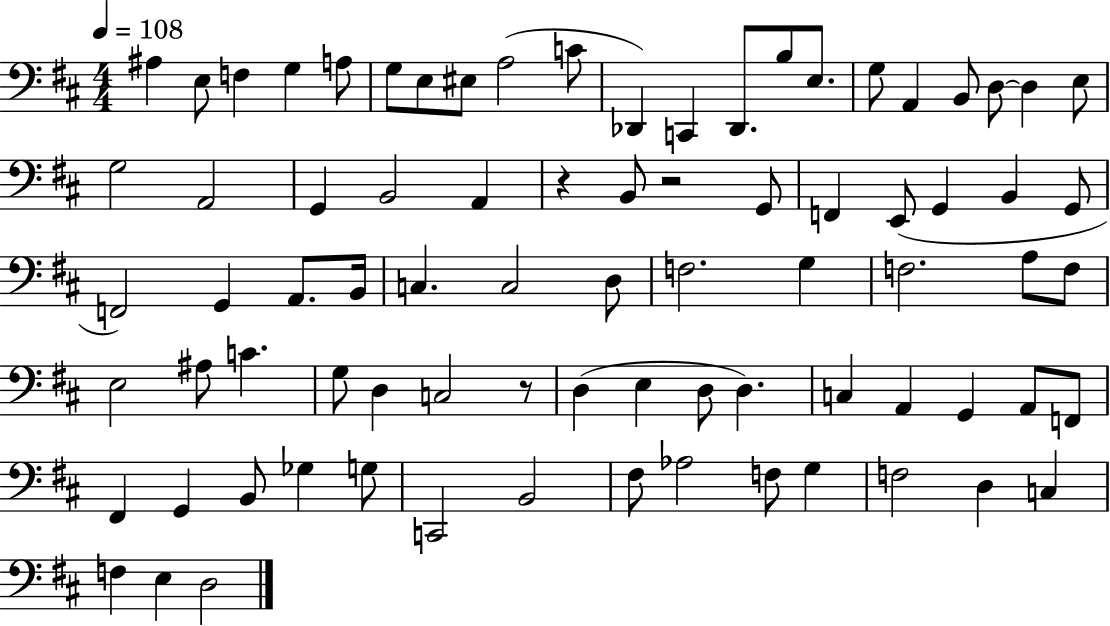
A#3/q E3/e F3/q G3/q A3/e G3/e E3/e E#3/e A3/h C4/e Db2/q C2/q Db2/e. B3/e E3/e. G3/e A2/q B2/e D3/e D3/q E3/e G3/h A2/h G2/q B2/h A2/q R/q B2/e R/h G2/e F2/q E2/e G2/q B2/q G2/e F2/h G2/q A2/e. B2/s C3/q. C3/h D3/e F3/h. G3/q F3/h. A3/e F3/e E3/h A#3/e C4/q. G3/e D3/q C3/h R/e D3/q E3/q D3/e D3/q. C3/q A2/q G2/q A2/e F2/e F#2/q G2/q B2/e Gb3/q G3/e C2/h B2/h F#3/e Ab3/h F3/e G3/q F3/h D3/q C3/q F3/q E3/q D3/h